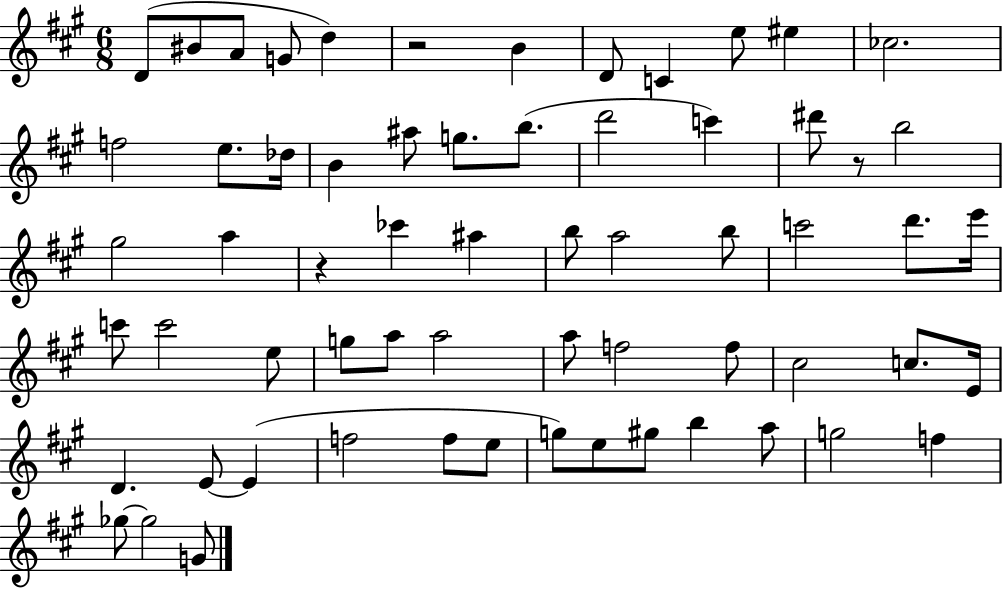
X:1
T:
M:6/8
L:1/8
K:A
(D ^B A =G d2) | z4 B2 | D =C2 e ^e2 | _c6 |
=f4 e3/2 _d/2 | B2 ^a =g3/2 (b3/2 | d'4 =c'2) | ^d' z b4 |
g4 a2 | z2 _c'2 ^a2 | b a4 b | =c'4 d'3/2 e'/2 |
=c' =c'4 e | =g a a4 | a =f4 =f | c4 =c3/2 E/2 |
D3 E- (E2 | =f4 =f e | =g) e ^g b2 a | =g4 =f2 |
_g- _g4 =G |]